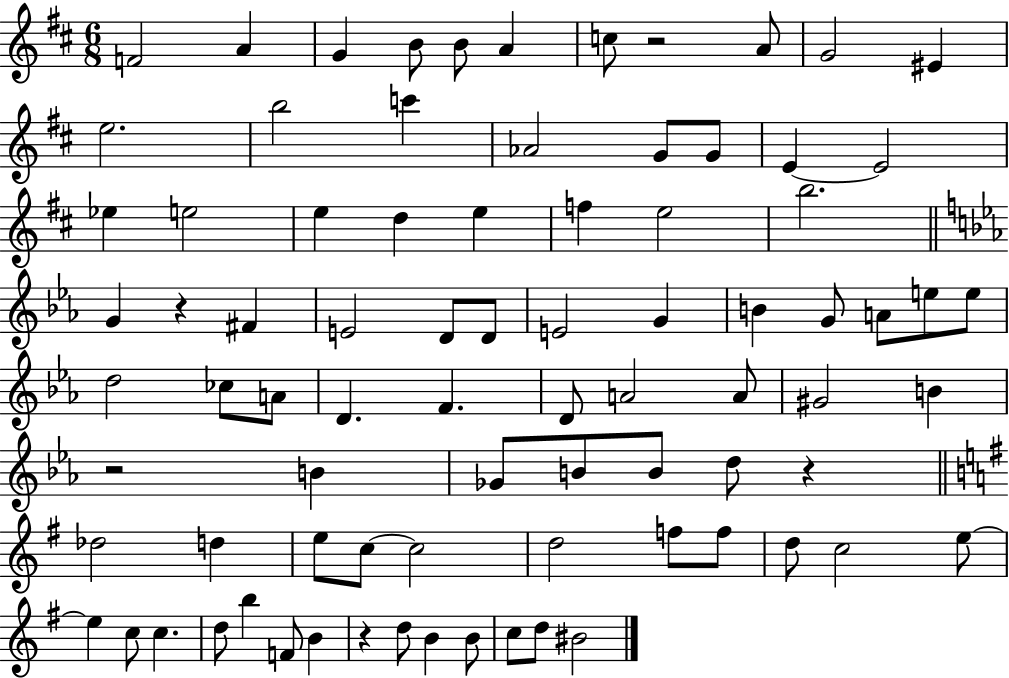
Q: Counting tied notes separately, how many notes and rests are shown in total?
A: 82